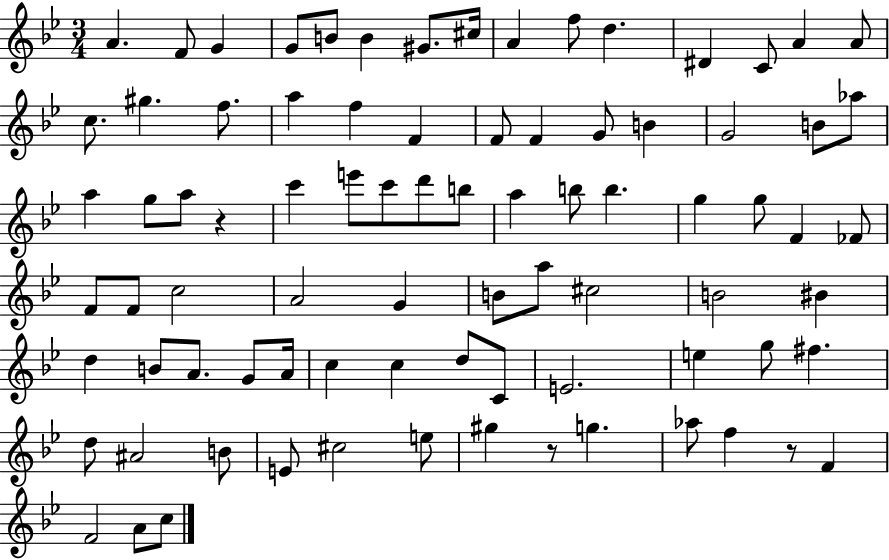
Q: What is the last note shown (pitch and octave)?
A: C5